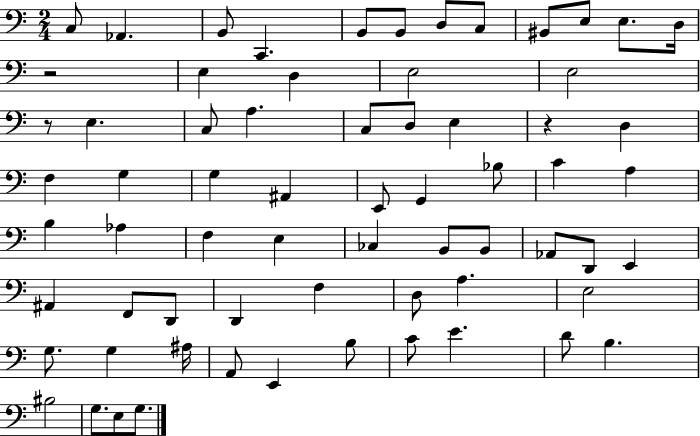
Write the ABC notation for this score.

X:1
T:
M:2/4
L:1/8
K:C clef=bass
C, _A,,3 | B,, C,,3 | B,, B,, D, C, | ^B,, E, E,3/2 D,/2 |
z4 | E,2 D,2 | E,4 | E,4 |
z E,3 | C, A,3 | C, D, E,2 | z2 D,2 |
F,2 G,2 | G,2 ^A,,2 | E,, G,,2 _B, | C2 A,2 |
B,2 _A,2 | F,2 E,2 | _C,2 B,, B,, | _A,, D,, E,,2 |
^A,,2 F,, D,, | D,,2 F,2 | D, A,3 | E,4 |
G,3/2 G,2 ^A,/2 | A,, E,,2 B, | C E3 | D B,3 |
^B,4 | G,3/2 E, G,3/2 |]